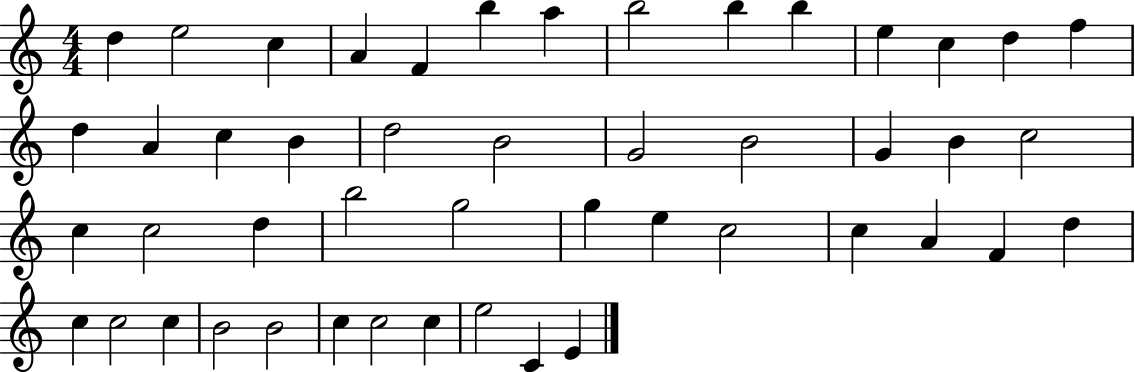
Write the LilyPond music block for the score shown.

{
  \clef treble
  \numericTimeSignature
  \time 4/4
  \key c \major
  d''4 e''2 c''4 | a'4 f'4 b''4 a''4 | b''2 b''4 b''4 | e''4 c''4 d''4 f''4 | \break d''4 a'4 c''4 b'4 | d''2 b'2 | g'2 b'2 | g'4 b'4 c''2 | \break c''4 c''2 d''4 | b''2 g''2 | g''4 e''4 c''2 | c''4 a'4 f'4 d''4 | \break c''4 c''2 c''4 | b'2 b'2 | c''4 c''2 c''4 | e''2 c'4 e'4 | \break \bar "|."
}